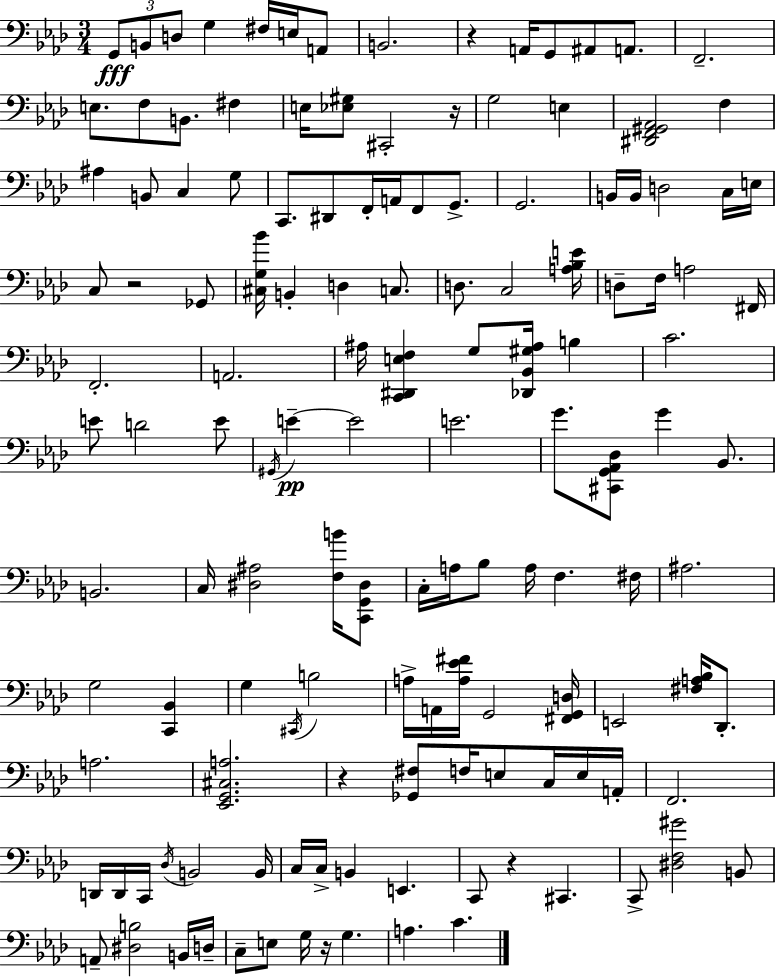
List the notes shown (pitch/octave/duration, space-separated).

3(G2/e B2/e D3/e) G3/q F#3/s E3/s A2/e B2/h. R/q A2/s G2/e A#2/e A2/e. F2/h. E3/e. F3/e B2/e. F#3/q E3/s [Eb3,G#3]/e C#2/h R/s G3/h E3/q [D#2,F2,G#2,Ab2]/h F3/q A#3/q B2/e C3/q G3/e C2/e. D#2/e F2/s A2/s F2/e G2/e. G2/h. B2/s B2/s D3/h C3/s E3/s C3/e R/h Gb2/e [C#3,G3,Bb4]/s B2/q D3/q C3/e. D3/e. C3/h [A3,Bb3,E4]/s D3/e F3/s A3/h F#2/s F2/h. A2/h. A#3/s [C2,D#2,E3,F3]/q G3/e [Db2,Bb2,G#3,A#3]/s B3/q C4/h. E4/e D4/h E4/e {G#2/s} E4/q E4/h E4/h. G4/e. [C#2,G2,Ab2,Db3]/e G4/q Bb2/e. B2/h. C3/s [D#3,A#3]/h [F3,B4]/s [C2,G2,D#3]/e C3/s A3/s Bb3/e A3/s F3/q. F#3/s A#3/h. G3/h [C2,Bb2]/q G3/q {C#2/s} B3/h A3/s A2/s [A3,Eb4,F#4]/s G2/h [F#2,G2,D3]/s E2/h [F#3,A3,Bb3]/s Db2/e. A3/h. [Eb2,G2,C#3,A3]/h. R/q [Gb2,F#3]/e F3/s E3/e C3/s E3/s A2/s F2/h. D2/s D2/s C2/s {Db3/s} B2/h B2/s C3/s C3/s B2/q E2/q. C2/e R/q C#2/q. C2/e [D#3,F3,G#4]/h B2/e A2/e [D#3,B3]/h B2/s D3/s C3/e E3/e G3/s R/s G3/q. A3/q. C4/q.